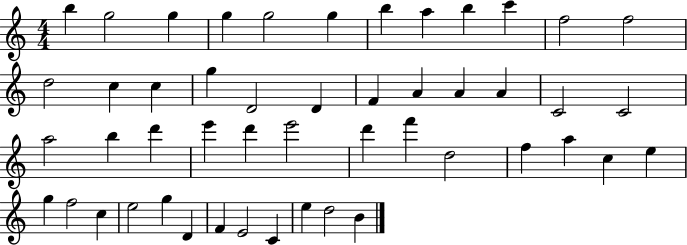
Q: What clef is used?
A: treble